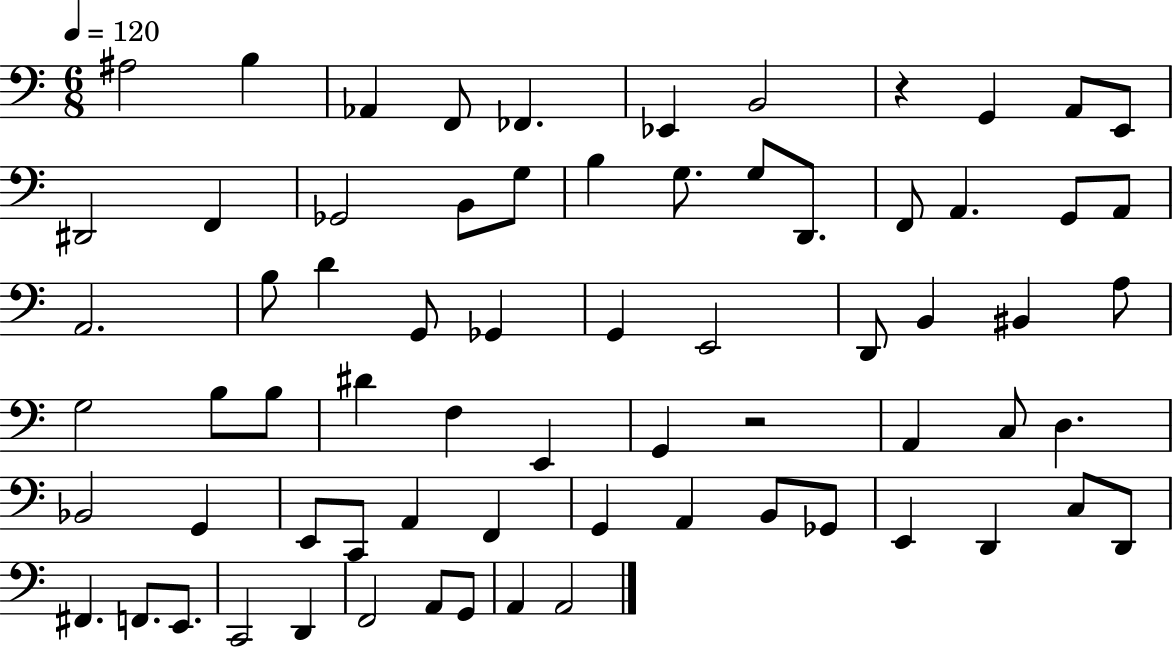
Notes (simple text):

A#3/h B3/q Ab2/q F2/e Fb2/q. Eb2/q B2/h R/q G2/q A2/e E2/e D#2/h F2/q Gb2/h B2/e G3/e B3/q G3/e. G3/e D2/e. F2/e A2/q. G2/e A2/e A2/h. B3/e D4/q G2/e Gb2/q G2/q E2/h D2/e B2/q B#2/q A3/e G3/h B3/e B3/e D#4/q F3/q E2/q G2/q R/h A2/q C3/e D3/q. Bb2/h G2/q E2/e C2/e A2/q F2/q G2/q A2/q B2/e Gb2/e E2/q D2/q C3/e D2/e F#2/q. F2/e. E2/e. C2/h D2/q F2/h A2/e G2/e A2/q A2/h